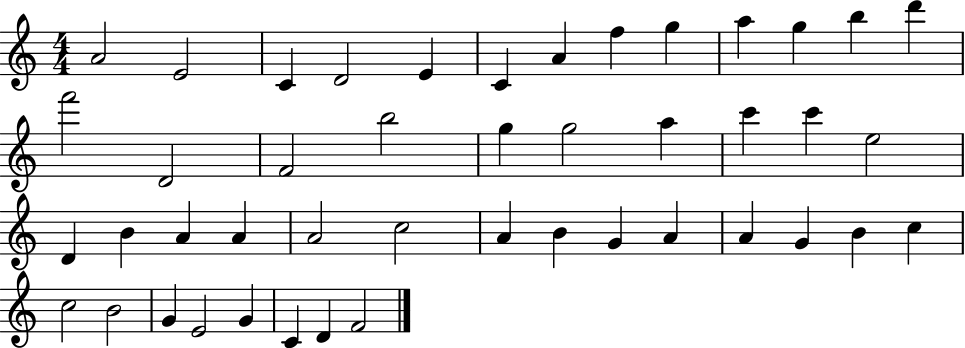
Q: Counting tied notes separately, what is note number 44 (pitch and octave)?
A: D4